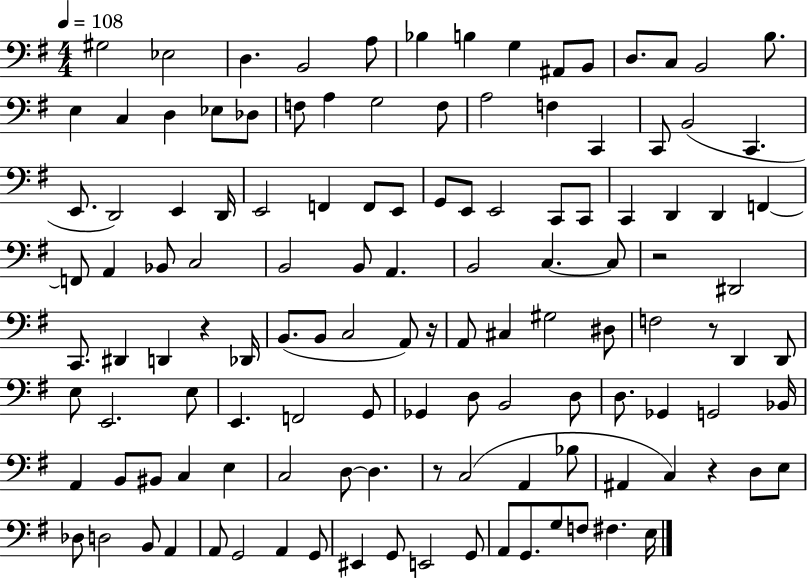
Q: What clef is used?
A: bass